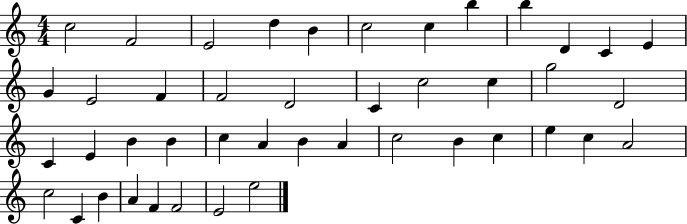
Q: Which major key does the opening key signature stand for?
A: C major